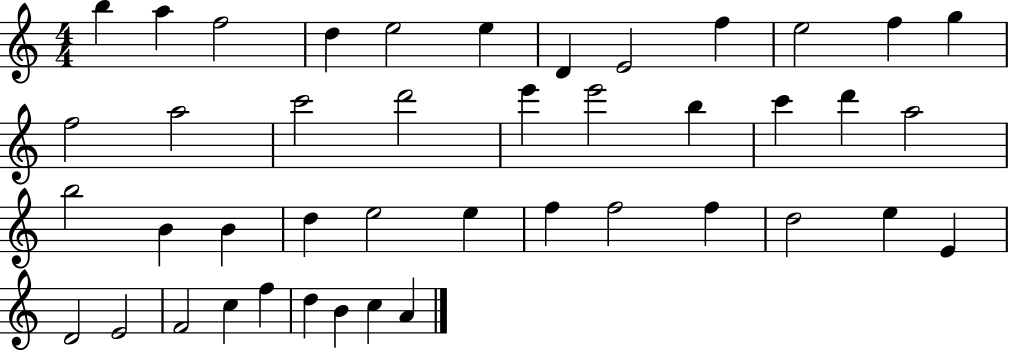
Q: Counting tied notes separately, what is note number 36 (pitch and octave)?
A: E4